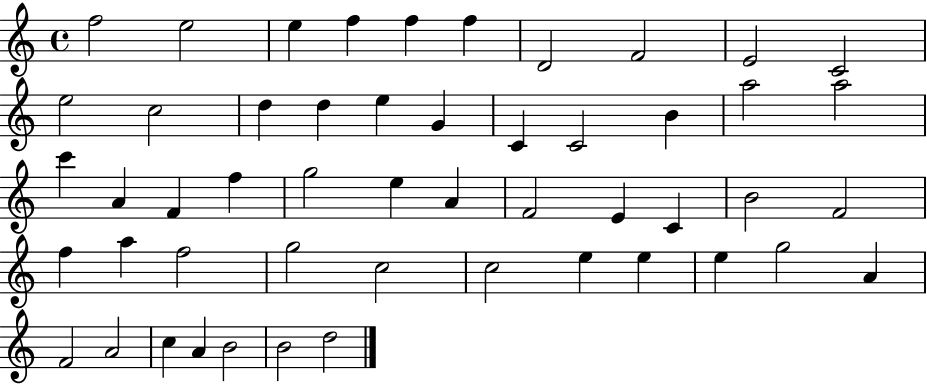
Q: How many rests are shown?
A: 0